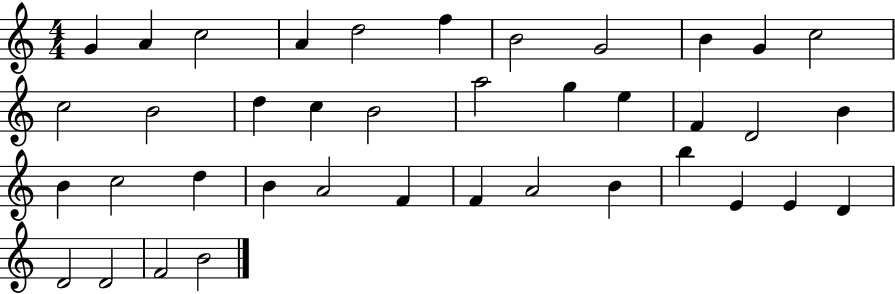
X:1
T:
M:4/4
L:1/8
K:C
G2 A2 c4 | A2 d4 f2 | B4 G4 | B2 G2 c4 |
c4 B4 | d2 c2 B4 | a4 g2 e2 | F2 D4 B2 |
B2 c4 d2 | B2 A4 F2 | F2 A4 B2 | b2 E2 E2 D2 |
D4 D4 | F4 B4 |]